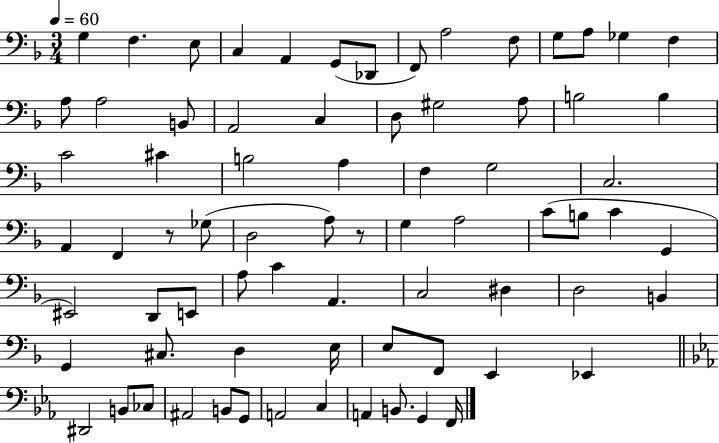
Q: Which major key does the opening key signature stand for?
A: F major